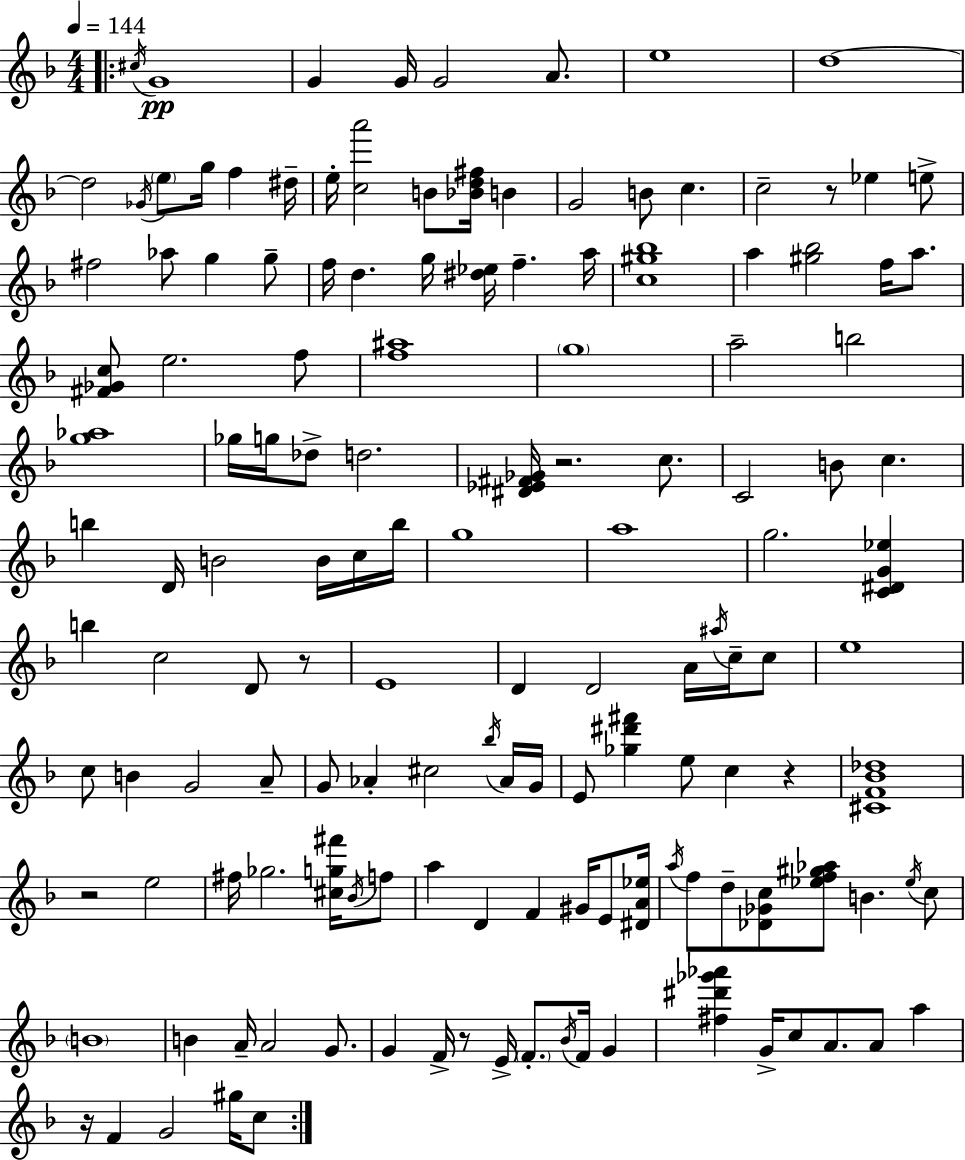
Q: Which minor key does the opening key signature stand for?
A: D minor